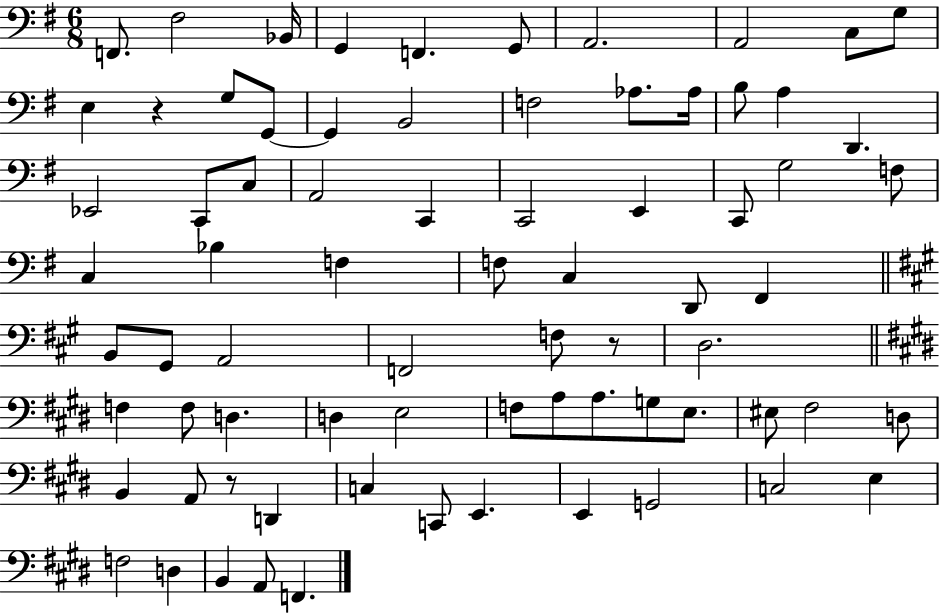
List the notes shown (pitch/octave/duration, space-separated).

F2/e. F#3/h Bb2/s G2/q F2/q. G2/e A2/h. A2/h C3/e G3/e E3/q R/q G3/e G2/e G2/q B2/h F3/h Ab3/e. Ab3/s B3/e A3/q D2/q. Eb2/h C2/e C3/e A2/h C2/q C2/h E2/q C2/e G3/h F3/e C3/q Bb3/q F3/q F3/e C3/q D2/e F#2/q B2/e G#2/e A2/h F2/h F3/e R/e D3/h. F3/q F3/e D3/q. D3/q E3/h F3/e A3/e A3/e. G3/e E3/e. E#3/e F#3/h D3/e B2/q A2/e R/e D2/q C3/q C2/e E2/q. E2/q G2/h C3/h E3/q F3/h D3/q B2/q A2/e F2/q.